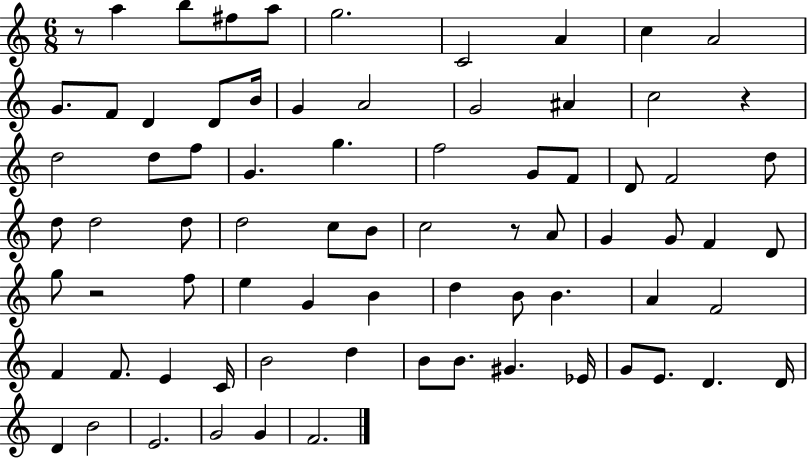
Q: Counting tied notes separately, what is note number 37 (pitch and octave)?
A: C5